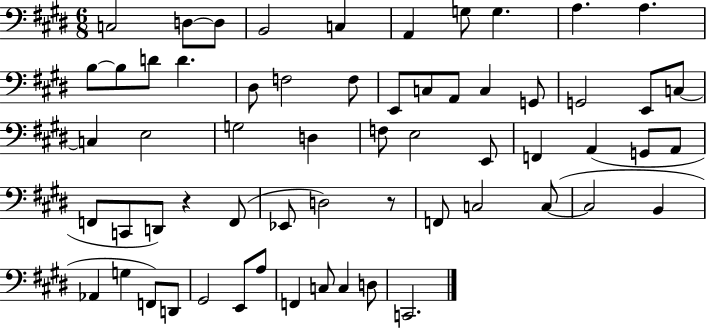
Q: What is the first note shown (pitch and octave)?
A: C3